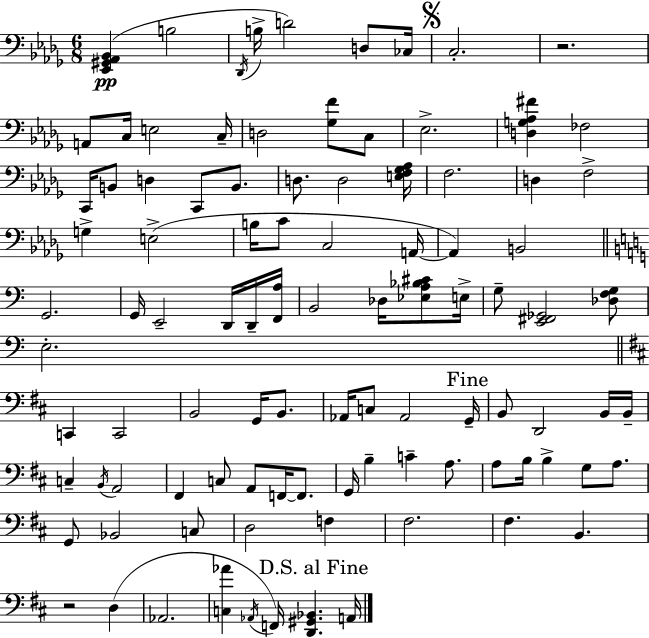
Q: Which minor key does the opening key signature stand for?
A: Bb minor